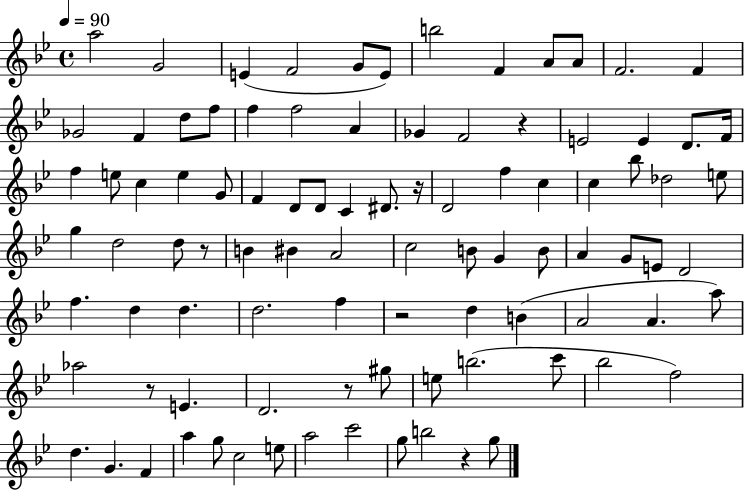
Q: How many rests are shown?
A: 7